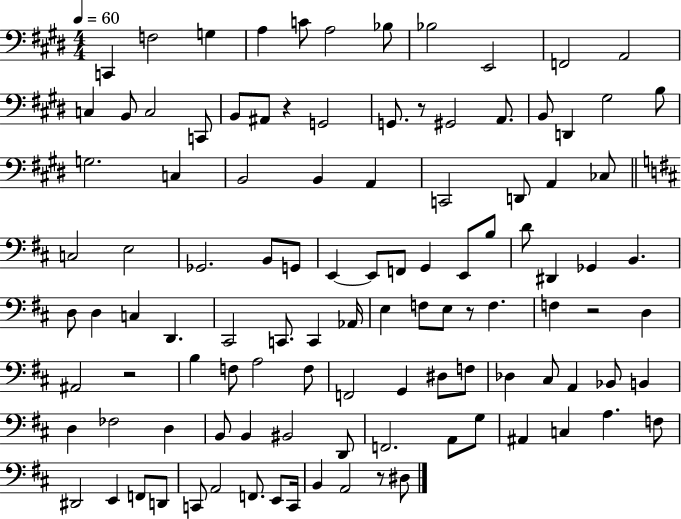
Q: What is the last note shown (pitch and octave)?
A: D#3